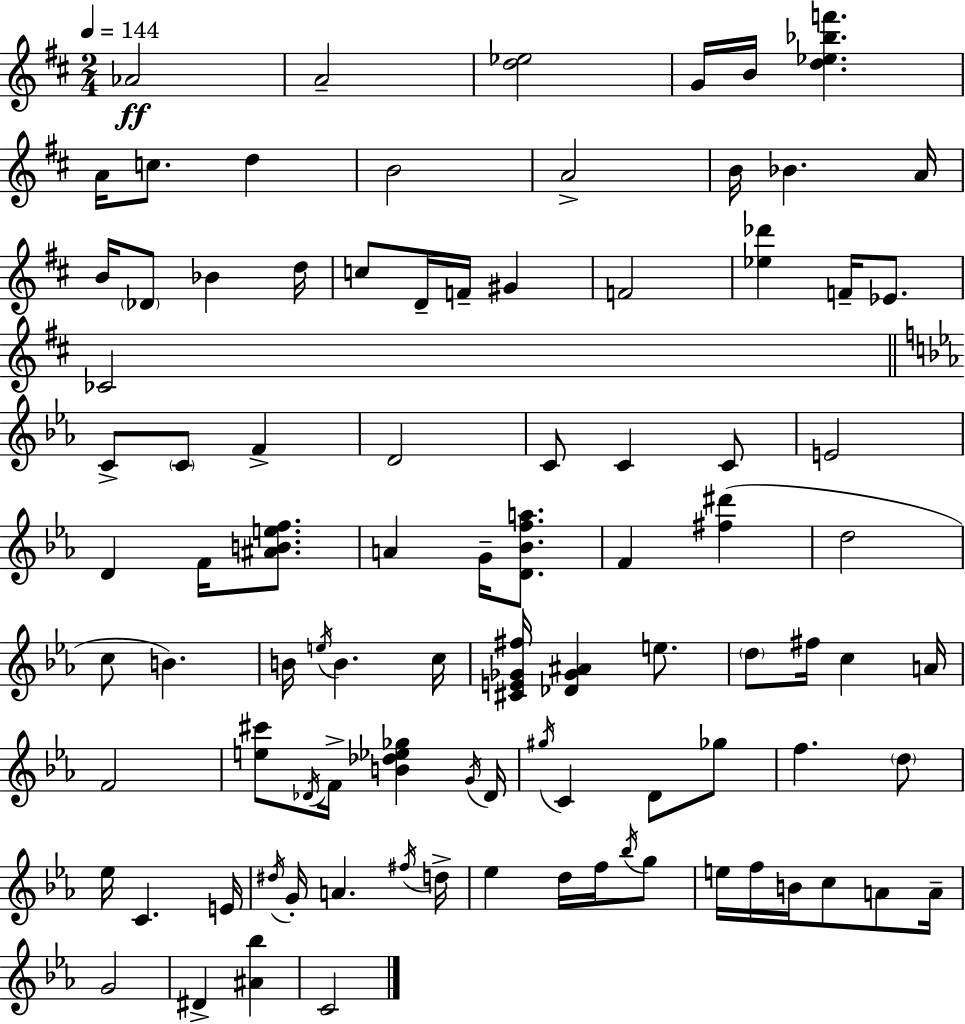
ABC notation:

X:1
T:
M:2/4
L:1/8
Q:1/4=144
K:D
!ff!_A4 | !tenuto!A4 | [d_e]4 | G/2 B/2 [d_e_b=f']3 |
A/2 =c3/2 d2 | B4 | !accent!A4 | B/2 _B3 A/2 |
B/2 _D _B2 =d/2 | =c !tenuto!D/2 !tenuto!=F/2 ^G2 | =F4 | [_e_d']2 !tenuto!=F/2 _E3/2 |
_C4 ||
K:Eb
!accent!C C !accent!F2 | D4 | C C2 C | =E4 |
D2 F/2 [^A=B=ef]3/2 | =A2 !tenuto!G/2 [DBf=a]3/2 | F2 ([^f^d']2 | d4 |
c =B3) | =B/2 {/=e/2} =B3 c/2 | [^C=E_G^f]/2 [_D_G^A]2 =e3/2 | d ^f/2 c2 =A/2 |
F4 | [=e^c'] {/_D/2} !accent!F/2 [=B_d_e_g]2 {/=G/2} _D/2 | {/^g/2} C2 D _g | f3 d |
e/2 C3 =E/2 | {/^d/2} .G/2 =A3 {/^f/2} !accent!=d/2 | e2 d/2 f/2 {/b/2} g | =e/2 f/2 =B/2 c =A !tenuto!=A/2 |
G4 | !accent!^D2 [^Ab]2 | C4 |]